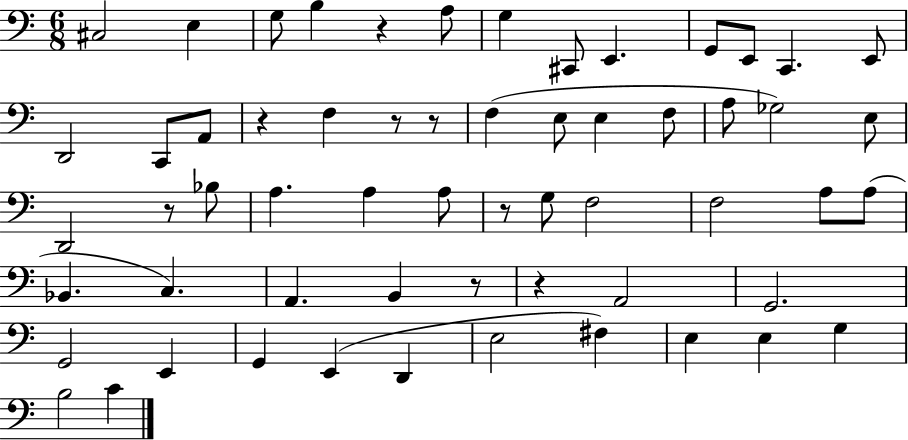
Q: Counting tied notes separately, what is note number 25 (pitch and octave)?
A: Bb3